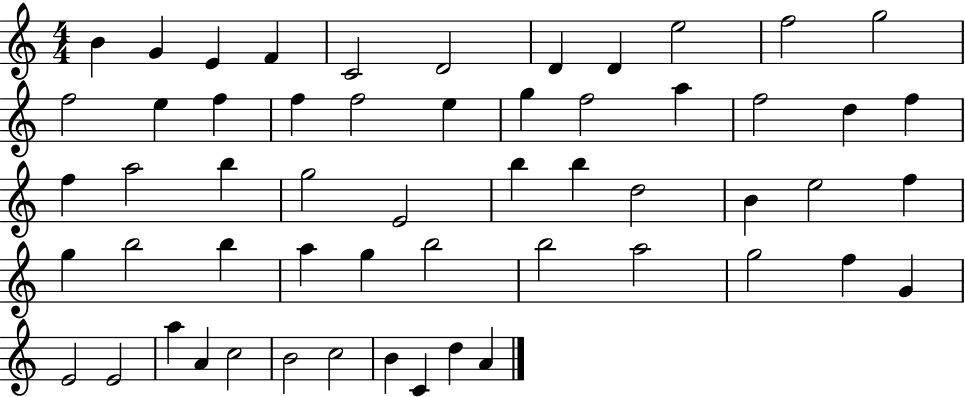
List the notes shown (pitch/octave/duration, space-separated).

B4/q G4/q E4/q F4/q C4/h D4/h D4/q D4/q E5/h F5/h G5/h F5/h E5/q F5/q F5/q F5/h E5/q G5/q F5/h A5/q F5/h D5/q F5/q F5/q A5/h B5/q G5/h E4/h B5/q B5/q D5/h B4/q E5/h F5/q G5/q B5/h B5/q A5/q G5/q B5/h B5/h A5/h G5/h F5/q G4/q E4/h E4/h A5/q A4/q C5/h B4/h C5/h B4/q C4/q D5/q A4/q